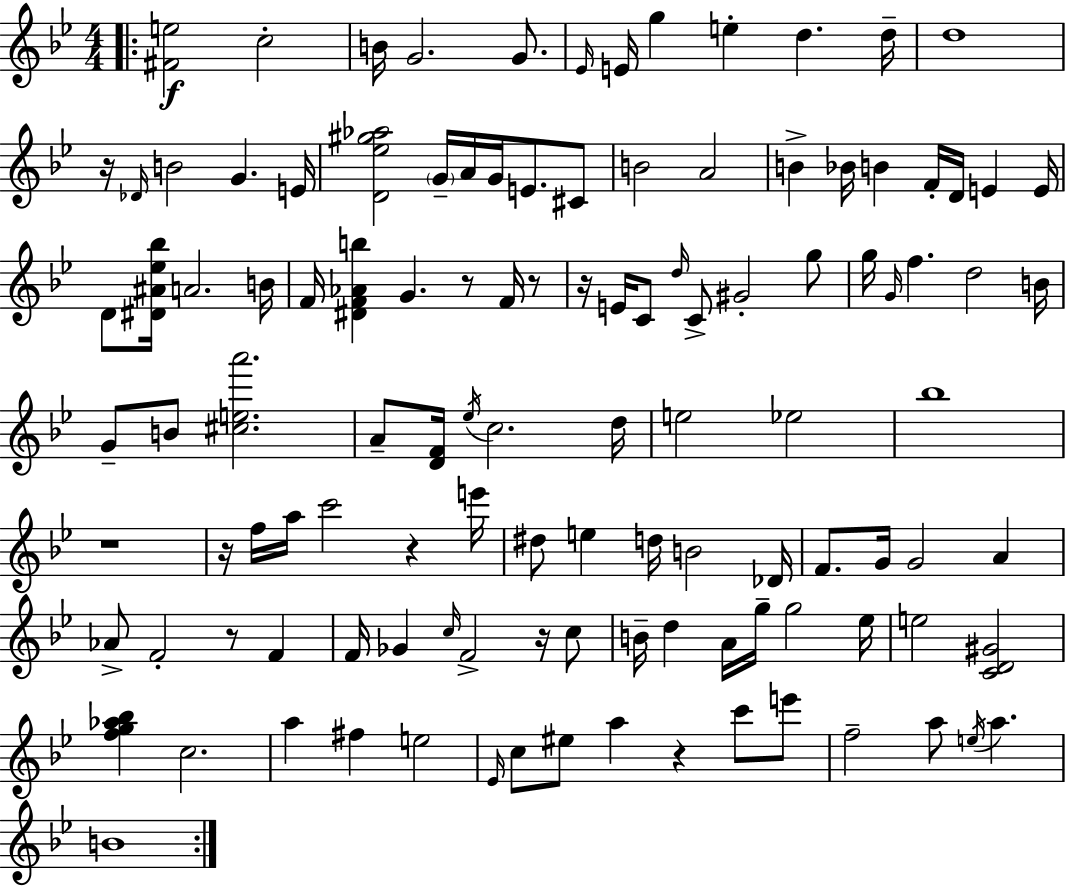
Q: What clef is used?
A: treble